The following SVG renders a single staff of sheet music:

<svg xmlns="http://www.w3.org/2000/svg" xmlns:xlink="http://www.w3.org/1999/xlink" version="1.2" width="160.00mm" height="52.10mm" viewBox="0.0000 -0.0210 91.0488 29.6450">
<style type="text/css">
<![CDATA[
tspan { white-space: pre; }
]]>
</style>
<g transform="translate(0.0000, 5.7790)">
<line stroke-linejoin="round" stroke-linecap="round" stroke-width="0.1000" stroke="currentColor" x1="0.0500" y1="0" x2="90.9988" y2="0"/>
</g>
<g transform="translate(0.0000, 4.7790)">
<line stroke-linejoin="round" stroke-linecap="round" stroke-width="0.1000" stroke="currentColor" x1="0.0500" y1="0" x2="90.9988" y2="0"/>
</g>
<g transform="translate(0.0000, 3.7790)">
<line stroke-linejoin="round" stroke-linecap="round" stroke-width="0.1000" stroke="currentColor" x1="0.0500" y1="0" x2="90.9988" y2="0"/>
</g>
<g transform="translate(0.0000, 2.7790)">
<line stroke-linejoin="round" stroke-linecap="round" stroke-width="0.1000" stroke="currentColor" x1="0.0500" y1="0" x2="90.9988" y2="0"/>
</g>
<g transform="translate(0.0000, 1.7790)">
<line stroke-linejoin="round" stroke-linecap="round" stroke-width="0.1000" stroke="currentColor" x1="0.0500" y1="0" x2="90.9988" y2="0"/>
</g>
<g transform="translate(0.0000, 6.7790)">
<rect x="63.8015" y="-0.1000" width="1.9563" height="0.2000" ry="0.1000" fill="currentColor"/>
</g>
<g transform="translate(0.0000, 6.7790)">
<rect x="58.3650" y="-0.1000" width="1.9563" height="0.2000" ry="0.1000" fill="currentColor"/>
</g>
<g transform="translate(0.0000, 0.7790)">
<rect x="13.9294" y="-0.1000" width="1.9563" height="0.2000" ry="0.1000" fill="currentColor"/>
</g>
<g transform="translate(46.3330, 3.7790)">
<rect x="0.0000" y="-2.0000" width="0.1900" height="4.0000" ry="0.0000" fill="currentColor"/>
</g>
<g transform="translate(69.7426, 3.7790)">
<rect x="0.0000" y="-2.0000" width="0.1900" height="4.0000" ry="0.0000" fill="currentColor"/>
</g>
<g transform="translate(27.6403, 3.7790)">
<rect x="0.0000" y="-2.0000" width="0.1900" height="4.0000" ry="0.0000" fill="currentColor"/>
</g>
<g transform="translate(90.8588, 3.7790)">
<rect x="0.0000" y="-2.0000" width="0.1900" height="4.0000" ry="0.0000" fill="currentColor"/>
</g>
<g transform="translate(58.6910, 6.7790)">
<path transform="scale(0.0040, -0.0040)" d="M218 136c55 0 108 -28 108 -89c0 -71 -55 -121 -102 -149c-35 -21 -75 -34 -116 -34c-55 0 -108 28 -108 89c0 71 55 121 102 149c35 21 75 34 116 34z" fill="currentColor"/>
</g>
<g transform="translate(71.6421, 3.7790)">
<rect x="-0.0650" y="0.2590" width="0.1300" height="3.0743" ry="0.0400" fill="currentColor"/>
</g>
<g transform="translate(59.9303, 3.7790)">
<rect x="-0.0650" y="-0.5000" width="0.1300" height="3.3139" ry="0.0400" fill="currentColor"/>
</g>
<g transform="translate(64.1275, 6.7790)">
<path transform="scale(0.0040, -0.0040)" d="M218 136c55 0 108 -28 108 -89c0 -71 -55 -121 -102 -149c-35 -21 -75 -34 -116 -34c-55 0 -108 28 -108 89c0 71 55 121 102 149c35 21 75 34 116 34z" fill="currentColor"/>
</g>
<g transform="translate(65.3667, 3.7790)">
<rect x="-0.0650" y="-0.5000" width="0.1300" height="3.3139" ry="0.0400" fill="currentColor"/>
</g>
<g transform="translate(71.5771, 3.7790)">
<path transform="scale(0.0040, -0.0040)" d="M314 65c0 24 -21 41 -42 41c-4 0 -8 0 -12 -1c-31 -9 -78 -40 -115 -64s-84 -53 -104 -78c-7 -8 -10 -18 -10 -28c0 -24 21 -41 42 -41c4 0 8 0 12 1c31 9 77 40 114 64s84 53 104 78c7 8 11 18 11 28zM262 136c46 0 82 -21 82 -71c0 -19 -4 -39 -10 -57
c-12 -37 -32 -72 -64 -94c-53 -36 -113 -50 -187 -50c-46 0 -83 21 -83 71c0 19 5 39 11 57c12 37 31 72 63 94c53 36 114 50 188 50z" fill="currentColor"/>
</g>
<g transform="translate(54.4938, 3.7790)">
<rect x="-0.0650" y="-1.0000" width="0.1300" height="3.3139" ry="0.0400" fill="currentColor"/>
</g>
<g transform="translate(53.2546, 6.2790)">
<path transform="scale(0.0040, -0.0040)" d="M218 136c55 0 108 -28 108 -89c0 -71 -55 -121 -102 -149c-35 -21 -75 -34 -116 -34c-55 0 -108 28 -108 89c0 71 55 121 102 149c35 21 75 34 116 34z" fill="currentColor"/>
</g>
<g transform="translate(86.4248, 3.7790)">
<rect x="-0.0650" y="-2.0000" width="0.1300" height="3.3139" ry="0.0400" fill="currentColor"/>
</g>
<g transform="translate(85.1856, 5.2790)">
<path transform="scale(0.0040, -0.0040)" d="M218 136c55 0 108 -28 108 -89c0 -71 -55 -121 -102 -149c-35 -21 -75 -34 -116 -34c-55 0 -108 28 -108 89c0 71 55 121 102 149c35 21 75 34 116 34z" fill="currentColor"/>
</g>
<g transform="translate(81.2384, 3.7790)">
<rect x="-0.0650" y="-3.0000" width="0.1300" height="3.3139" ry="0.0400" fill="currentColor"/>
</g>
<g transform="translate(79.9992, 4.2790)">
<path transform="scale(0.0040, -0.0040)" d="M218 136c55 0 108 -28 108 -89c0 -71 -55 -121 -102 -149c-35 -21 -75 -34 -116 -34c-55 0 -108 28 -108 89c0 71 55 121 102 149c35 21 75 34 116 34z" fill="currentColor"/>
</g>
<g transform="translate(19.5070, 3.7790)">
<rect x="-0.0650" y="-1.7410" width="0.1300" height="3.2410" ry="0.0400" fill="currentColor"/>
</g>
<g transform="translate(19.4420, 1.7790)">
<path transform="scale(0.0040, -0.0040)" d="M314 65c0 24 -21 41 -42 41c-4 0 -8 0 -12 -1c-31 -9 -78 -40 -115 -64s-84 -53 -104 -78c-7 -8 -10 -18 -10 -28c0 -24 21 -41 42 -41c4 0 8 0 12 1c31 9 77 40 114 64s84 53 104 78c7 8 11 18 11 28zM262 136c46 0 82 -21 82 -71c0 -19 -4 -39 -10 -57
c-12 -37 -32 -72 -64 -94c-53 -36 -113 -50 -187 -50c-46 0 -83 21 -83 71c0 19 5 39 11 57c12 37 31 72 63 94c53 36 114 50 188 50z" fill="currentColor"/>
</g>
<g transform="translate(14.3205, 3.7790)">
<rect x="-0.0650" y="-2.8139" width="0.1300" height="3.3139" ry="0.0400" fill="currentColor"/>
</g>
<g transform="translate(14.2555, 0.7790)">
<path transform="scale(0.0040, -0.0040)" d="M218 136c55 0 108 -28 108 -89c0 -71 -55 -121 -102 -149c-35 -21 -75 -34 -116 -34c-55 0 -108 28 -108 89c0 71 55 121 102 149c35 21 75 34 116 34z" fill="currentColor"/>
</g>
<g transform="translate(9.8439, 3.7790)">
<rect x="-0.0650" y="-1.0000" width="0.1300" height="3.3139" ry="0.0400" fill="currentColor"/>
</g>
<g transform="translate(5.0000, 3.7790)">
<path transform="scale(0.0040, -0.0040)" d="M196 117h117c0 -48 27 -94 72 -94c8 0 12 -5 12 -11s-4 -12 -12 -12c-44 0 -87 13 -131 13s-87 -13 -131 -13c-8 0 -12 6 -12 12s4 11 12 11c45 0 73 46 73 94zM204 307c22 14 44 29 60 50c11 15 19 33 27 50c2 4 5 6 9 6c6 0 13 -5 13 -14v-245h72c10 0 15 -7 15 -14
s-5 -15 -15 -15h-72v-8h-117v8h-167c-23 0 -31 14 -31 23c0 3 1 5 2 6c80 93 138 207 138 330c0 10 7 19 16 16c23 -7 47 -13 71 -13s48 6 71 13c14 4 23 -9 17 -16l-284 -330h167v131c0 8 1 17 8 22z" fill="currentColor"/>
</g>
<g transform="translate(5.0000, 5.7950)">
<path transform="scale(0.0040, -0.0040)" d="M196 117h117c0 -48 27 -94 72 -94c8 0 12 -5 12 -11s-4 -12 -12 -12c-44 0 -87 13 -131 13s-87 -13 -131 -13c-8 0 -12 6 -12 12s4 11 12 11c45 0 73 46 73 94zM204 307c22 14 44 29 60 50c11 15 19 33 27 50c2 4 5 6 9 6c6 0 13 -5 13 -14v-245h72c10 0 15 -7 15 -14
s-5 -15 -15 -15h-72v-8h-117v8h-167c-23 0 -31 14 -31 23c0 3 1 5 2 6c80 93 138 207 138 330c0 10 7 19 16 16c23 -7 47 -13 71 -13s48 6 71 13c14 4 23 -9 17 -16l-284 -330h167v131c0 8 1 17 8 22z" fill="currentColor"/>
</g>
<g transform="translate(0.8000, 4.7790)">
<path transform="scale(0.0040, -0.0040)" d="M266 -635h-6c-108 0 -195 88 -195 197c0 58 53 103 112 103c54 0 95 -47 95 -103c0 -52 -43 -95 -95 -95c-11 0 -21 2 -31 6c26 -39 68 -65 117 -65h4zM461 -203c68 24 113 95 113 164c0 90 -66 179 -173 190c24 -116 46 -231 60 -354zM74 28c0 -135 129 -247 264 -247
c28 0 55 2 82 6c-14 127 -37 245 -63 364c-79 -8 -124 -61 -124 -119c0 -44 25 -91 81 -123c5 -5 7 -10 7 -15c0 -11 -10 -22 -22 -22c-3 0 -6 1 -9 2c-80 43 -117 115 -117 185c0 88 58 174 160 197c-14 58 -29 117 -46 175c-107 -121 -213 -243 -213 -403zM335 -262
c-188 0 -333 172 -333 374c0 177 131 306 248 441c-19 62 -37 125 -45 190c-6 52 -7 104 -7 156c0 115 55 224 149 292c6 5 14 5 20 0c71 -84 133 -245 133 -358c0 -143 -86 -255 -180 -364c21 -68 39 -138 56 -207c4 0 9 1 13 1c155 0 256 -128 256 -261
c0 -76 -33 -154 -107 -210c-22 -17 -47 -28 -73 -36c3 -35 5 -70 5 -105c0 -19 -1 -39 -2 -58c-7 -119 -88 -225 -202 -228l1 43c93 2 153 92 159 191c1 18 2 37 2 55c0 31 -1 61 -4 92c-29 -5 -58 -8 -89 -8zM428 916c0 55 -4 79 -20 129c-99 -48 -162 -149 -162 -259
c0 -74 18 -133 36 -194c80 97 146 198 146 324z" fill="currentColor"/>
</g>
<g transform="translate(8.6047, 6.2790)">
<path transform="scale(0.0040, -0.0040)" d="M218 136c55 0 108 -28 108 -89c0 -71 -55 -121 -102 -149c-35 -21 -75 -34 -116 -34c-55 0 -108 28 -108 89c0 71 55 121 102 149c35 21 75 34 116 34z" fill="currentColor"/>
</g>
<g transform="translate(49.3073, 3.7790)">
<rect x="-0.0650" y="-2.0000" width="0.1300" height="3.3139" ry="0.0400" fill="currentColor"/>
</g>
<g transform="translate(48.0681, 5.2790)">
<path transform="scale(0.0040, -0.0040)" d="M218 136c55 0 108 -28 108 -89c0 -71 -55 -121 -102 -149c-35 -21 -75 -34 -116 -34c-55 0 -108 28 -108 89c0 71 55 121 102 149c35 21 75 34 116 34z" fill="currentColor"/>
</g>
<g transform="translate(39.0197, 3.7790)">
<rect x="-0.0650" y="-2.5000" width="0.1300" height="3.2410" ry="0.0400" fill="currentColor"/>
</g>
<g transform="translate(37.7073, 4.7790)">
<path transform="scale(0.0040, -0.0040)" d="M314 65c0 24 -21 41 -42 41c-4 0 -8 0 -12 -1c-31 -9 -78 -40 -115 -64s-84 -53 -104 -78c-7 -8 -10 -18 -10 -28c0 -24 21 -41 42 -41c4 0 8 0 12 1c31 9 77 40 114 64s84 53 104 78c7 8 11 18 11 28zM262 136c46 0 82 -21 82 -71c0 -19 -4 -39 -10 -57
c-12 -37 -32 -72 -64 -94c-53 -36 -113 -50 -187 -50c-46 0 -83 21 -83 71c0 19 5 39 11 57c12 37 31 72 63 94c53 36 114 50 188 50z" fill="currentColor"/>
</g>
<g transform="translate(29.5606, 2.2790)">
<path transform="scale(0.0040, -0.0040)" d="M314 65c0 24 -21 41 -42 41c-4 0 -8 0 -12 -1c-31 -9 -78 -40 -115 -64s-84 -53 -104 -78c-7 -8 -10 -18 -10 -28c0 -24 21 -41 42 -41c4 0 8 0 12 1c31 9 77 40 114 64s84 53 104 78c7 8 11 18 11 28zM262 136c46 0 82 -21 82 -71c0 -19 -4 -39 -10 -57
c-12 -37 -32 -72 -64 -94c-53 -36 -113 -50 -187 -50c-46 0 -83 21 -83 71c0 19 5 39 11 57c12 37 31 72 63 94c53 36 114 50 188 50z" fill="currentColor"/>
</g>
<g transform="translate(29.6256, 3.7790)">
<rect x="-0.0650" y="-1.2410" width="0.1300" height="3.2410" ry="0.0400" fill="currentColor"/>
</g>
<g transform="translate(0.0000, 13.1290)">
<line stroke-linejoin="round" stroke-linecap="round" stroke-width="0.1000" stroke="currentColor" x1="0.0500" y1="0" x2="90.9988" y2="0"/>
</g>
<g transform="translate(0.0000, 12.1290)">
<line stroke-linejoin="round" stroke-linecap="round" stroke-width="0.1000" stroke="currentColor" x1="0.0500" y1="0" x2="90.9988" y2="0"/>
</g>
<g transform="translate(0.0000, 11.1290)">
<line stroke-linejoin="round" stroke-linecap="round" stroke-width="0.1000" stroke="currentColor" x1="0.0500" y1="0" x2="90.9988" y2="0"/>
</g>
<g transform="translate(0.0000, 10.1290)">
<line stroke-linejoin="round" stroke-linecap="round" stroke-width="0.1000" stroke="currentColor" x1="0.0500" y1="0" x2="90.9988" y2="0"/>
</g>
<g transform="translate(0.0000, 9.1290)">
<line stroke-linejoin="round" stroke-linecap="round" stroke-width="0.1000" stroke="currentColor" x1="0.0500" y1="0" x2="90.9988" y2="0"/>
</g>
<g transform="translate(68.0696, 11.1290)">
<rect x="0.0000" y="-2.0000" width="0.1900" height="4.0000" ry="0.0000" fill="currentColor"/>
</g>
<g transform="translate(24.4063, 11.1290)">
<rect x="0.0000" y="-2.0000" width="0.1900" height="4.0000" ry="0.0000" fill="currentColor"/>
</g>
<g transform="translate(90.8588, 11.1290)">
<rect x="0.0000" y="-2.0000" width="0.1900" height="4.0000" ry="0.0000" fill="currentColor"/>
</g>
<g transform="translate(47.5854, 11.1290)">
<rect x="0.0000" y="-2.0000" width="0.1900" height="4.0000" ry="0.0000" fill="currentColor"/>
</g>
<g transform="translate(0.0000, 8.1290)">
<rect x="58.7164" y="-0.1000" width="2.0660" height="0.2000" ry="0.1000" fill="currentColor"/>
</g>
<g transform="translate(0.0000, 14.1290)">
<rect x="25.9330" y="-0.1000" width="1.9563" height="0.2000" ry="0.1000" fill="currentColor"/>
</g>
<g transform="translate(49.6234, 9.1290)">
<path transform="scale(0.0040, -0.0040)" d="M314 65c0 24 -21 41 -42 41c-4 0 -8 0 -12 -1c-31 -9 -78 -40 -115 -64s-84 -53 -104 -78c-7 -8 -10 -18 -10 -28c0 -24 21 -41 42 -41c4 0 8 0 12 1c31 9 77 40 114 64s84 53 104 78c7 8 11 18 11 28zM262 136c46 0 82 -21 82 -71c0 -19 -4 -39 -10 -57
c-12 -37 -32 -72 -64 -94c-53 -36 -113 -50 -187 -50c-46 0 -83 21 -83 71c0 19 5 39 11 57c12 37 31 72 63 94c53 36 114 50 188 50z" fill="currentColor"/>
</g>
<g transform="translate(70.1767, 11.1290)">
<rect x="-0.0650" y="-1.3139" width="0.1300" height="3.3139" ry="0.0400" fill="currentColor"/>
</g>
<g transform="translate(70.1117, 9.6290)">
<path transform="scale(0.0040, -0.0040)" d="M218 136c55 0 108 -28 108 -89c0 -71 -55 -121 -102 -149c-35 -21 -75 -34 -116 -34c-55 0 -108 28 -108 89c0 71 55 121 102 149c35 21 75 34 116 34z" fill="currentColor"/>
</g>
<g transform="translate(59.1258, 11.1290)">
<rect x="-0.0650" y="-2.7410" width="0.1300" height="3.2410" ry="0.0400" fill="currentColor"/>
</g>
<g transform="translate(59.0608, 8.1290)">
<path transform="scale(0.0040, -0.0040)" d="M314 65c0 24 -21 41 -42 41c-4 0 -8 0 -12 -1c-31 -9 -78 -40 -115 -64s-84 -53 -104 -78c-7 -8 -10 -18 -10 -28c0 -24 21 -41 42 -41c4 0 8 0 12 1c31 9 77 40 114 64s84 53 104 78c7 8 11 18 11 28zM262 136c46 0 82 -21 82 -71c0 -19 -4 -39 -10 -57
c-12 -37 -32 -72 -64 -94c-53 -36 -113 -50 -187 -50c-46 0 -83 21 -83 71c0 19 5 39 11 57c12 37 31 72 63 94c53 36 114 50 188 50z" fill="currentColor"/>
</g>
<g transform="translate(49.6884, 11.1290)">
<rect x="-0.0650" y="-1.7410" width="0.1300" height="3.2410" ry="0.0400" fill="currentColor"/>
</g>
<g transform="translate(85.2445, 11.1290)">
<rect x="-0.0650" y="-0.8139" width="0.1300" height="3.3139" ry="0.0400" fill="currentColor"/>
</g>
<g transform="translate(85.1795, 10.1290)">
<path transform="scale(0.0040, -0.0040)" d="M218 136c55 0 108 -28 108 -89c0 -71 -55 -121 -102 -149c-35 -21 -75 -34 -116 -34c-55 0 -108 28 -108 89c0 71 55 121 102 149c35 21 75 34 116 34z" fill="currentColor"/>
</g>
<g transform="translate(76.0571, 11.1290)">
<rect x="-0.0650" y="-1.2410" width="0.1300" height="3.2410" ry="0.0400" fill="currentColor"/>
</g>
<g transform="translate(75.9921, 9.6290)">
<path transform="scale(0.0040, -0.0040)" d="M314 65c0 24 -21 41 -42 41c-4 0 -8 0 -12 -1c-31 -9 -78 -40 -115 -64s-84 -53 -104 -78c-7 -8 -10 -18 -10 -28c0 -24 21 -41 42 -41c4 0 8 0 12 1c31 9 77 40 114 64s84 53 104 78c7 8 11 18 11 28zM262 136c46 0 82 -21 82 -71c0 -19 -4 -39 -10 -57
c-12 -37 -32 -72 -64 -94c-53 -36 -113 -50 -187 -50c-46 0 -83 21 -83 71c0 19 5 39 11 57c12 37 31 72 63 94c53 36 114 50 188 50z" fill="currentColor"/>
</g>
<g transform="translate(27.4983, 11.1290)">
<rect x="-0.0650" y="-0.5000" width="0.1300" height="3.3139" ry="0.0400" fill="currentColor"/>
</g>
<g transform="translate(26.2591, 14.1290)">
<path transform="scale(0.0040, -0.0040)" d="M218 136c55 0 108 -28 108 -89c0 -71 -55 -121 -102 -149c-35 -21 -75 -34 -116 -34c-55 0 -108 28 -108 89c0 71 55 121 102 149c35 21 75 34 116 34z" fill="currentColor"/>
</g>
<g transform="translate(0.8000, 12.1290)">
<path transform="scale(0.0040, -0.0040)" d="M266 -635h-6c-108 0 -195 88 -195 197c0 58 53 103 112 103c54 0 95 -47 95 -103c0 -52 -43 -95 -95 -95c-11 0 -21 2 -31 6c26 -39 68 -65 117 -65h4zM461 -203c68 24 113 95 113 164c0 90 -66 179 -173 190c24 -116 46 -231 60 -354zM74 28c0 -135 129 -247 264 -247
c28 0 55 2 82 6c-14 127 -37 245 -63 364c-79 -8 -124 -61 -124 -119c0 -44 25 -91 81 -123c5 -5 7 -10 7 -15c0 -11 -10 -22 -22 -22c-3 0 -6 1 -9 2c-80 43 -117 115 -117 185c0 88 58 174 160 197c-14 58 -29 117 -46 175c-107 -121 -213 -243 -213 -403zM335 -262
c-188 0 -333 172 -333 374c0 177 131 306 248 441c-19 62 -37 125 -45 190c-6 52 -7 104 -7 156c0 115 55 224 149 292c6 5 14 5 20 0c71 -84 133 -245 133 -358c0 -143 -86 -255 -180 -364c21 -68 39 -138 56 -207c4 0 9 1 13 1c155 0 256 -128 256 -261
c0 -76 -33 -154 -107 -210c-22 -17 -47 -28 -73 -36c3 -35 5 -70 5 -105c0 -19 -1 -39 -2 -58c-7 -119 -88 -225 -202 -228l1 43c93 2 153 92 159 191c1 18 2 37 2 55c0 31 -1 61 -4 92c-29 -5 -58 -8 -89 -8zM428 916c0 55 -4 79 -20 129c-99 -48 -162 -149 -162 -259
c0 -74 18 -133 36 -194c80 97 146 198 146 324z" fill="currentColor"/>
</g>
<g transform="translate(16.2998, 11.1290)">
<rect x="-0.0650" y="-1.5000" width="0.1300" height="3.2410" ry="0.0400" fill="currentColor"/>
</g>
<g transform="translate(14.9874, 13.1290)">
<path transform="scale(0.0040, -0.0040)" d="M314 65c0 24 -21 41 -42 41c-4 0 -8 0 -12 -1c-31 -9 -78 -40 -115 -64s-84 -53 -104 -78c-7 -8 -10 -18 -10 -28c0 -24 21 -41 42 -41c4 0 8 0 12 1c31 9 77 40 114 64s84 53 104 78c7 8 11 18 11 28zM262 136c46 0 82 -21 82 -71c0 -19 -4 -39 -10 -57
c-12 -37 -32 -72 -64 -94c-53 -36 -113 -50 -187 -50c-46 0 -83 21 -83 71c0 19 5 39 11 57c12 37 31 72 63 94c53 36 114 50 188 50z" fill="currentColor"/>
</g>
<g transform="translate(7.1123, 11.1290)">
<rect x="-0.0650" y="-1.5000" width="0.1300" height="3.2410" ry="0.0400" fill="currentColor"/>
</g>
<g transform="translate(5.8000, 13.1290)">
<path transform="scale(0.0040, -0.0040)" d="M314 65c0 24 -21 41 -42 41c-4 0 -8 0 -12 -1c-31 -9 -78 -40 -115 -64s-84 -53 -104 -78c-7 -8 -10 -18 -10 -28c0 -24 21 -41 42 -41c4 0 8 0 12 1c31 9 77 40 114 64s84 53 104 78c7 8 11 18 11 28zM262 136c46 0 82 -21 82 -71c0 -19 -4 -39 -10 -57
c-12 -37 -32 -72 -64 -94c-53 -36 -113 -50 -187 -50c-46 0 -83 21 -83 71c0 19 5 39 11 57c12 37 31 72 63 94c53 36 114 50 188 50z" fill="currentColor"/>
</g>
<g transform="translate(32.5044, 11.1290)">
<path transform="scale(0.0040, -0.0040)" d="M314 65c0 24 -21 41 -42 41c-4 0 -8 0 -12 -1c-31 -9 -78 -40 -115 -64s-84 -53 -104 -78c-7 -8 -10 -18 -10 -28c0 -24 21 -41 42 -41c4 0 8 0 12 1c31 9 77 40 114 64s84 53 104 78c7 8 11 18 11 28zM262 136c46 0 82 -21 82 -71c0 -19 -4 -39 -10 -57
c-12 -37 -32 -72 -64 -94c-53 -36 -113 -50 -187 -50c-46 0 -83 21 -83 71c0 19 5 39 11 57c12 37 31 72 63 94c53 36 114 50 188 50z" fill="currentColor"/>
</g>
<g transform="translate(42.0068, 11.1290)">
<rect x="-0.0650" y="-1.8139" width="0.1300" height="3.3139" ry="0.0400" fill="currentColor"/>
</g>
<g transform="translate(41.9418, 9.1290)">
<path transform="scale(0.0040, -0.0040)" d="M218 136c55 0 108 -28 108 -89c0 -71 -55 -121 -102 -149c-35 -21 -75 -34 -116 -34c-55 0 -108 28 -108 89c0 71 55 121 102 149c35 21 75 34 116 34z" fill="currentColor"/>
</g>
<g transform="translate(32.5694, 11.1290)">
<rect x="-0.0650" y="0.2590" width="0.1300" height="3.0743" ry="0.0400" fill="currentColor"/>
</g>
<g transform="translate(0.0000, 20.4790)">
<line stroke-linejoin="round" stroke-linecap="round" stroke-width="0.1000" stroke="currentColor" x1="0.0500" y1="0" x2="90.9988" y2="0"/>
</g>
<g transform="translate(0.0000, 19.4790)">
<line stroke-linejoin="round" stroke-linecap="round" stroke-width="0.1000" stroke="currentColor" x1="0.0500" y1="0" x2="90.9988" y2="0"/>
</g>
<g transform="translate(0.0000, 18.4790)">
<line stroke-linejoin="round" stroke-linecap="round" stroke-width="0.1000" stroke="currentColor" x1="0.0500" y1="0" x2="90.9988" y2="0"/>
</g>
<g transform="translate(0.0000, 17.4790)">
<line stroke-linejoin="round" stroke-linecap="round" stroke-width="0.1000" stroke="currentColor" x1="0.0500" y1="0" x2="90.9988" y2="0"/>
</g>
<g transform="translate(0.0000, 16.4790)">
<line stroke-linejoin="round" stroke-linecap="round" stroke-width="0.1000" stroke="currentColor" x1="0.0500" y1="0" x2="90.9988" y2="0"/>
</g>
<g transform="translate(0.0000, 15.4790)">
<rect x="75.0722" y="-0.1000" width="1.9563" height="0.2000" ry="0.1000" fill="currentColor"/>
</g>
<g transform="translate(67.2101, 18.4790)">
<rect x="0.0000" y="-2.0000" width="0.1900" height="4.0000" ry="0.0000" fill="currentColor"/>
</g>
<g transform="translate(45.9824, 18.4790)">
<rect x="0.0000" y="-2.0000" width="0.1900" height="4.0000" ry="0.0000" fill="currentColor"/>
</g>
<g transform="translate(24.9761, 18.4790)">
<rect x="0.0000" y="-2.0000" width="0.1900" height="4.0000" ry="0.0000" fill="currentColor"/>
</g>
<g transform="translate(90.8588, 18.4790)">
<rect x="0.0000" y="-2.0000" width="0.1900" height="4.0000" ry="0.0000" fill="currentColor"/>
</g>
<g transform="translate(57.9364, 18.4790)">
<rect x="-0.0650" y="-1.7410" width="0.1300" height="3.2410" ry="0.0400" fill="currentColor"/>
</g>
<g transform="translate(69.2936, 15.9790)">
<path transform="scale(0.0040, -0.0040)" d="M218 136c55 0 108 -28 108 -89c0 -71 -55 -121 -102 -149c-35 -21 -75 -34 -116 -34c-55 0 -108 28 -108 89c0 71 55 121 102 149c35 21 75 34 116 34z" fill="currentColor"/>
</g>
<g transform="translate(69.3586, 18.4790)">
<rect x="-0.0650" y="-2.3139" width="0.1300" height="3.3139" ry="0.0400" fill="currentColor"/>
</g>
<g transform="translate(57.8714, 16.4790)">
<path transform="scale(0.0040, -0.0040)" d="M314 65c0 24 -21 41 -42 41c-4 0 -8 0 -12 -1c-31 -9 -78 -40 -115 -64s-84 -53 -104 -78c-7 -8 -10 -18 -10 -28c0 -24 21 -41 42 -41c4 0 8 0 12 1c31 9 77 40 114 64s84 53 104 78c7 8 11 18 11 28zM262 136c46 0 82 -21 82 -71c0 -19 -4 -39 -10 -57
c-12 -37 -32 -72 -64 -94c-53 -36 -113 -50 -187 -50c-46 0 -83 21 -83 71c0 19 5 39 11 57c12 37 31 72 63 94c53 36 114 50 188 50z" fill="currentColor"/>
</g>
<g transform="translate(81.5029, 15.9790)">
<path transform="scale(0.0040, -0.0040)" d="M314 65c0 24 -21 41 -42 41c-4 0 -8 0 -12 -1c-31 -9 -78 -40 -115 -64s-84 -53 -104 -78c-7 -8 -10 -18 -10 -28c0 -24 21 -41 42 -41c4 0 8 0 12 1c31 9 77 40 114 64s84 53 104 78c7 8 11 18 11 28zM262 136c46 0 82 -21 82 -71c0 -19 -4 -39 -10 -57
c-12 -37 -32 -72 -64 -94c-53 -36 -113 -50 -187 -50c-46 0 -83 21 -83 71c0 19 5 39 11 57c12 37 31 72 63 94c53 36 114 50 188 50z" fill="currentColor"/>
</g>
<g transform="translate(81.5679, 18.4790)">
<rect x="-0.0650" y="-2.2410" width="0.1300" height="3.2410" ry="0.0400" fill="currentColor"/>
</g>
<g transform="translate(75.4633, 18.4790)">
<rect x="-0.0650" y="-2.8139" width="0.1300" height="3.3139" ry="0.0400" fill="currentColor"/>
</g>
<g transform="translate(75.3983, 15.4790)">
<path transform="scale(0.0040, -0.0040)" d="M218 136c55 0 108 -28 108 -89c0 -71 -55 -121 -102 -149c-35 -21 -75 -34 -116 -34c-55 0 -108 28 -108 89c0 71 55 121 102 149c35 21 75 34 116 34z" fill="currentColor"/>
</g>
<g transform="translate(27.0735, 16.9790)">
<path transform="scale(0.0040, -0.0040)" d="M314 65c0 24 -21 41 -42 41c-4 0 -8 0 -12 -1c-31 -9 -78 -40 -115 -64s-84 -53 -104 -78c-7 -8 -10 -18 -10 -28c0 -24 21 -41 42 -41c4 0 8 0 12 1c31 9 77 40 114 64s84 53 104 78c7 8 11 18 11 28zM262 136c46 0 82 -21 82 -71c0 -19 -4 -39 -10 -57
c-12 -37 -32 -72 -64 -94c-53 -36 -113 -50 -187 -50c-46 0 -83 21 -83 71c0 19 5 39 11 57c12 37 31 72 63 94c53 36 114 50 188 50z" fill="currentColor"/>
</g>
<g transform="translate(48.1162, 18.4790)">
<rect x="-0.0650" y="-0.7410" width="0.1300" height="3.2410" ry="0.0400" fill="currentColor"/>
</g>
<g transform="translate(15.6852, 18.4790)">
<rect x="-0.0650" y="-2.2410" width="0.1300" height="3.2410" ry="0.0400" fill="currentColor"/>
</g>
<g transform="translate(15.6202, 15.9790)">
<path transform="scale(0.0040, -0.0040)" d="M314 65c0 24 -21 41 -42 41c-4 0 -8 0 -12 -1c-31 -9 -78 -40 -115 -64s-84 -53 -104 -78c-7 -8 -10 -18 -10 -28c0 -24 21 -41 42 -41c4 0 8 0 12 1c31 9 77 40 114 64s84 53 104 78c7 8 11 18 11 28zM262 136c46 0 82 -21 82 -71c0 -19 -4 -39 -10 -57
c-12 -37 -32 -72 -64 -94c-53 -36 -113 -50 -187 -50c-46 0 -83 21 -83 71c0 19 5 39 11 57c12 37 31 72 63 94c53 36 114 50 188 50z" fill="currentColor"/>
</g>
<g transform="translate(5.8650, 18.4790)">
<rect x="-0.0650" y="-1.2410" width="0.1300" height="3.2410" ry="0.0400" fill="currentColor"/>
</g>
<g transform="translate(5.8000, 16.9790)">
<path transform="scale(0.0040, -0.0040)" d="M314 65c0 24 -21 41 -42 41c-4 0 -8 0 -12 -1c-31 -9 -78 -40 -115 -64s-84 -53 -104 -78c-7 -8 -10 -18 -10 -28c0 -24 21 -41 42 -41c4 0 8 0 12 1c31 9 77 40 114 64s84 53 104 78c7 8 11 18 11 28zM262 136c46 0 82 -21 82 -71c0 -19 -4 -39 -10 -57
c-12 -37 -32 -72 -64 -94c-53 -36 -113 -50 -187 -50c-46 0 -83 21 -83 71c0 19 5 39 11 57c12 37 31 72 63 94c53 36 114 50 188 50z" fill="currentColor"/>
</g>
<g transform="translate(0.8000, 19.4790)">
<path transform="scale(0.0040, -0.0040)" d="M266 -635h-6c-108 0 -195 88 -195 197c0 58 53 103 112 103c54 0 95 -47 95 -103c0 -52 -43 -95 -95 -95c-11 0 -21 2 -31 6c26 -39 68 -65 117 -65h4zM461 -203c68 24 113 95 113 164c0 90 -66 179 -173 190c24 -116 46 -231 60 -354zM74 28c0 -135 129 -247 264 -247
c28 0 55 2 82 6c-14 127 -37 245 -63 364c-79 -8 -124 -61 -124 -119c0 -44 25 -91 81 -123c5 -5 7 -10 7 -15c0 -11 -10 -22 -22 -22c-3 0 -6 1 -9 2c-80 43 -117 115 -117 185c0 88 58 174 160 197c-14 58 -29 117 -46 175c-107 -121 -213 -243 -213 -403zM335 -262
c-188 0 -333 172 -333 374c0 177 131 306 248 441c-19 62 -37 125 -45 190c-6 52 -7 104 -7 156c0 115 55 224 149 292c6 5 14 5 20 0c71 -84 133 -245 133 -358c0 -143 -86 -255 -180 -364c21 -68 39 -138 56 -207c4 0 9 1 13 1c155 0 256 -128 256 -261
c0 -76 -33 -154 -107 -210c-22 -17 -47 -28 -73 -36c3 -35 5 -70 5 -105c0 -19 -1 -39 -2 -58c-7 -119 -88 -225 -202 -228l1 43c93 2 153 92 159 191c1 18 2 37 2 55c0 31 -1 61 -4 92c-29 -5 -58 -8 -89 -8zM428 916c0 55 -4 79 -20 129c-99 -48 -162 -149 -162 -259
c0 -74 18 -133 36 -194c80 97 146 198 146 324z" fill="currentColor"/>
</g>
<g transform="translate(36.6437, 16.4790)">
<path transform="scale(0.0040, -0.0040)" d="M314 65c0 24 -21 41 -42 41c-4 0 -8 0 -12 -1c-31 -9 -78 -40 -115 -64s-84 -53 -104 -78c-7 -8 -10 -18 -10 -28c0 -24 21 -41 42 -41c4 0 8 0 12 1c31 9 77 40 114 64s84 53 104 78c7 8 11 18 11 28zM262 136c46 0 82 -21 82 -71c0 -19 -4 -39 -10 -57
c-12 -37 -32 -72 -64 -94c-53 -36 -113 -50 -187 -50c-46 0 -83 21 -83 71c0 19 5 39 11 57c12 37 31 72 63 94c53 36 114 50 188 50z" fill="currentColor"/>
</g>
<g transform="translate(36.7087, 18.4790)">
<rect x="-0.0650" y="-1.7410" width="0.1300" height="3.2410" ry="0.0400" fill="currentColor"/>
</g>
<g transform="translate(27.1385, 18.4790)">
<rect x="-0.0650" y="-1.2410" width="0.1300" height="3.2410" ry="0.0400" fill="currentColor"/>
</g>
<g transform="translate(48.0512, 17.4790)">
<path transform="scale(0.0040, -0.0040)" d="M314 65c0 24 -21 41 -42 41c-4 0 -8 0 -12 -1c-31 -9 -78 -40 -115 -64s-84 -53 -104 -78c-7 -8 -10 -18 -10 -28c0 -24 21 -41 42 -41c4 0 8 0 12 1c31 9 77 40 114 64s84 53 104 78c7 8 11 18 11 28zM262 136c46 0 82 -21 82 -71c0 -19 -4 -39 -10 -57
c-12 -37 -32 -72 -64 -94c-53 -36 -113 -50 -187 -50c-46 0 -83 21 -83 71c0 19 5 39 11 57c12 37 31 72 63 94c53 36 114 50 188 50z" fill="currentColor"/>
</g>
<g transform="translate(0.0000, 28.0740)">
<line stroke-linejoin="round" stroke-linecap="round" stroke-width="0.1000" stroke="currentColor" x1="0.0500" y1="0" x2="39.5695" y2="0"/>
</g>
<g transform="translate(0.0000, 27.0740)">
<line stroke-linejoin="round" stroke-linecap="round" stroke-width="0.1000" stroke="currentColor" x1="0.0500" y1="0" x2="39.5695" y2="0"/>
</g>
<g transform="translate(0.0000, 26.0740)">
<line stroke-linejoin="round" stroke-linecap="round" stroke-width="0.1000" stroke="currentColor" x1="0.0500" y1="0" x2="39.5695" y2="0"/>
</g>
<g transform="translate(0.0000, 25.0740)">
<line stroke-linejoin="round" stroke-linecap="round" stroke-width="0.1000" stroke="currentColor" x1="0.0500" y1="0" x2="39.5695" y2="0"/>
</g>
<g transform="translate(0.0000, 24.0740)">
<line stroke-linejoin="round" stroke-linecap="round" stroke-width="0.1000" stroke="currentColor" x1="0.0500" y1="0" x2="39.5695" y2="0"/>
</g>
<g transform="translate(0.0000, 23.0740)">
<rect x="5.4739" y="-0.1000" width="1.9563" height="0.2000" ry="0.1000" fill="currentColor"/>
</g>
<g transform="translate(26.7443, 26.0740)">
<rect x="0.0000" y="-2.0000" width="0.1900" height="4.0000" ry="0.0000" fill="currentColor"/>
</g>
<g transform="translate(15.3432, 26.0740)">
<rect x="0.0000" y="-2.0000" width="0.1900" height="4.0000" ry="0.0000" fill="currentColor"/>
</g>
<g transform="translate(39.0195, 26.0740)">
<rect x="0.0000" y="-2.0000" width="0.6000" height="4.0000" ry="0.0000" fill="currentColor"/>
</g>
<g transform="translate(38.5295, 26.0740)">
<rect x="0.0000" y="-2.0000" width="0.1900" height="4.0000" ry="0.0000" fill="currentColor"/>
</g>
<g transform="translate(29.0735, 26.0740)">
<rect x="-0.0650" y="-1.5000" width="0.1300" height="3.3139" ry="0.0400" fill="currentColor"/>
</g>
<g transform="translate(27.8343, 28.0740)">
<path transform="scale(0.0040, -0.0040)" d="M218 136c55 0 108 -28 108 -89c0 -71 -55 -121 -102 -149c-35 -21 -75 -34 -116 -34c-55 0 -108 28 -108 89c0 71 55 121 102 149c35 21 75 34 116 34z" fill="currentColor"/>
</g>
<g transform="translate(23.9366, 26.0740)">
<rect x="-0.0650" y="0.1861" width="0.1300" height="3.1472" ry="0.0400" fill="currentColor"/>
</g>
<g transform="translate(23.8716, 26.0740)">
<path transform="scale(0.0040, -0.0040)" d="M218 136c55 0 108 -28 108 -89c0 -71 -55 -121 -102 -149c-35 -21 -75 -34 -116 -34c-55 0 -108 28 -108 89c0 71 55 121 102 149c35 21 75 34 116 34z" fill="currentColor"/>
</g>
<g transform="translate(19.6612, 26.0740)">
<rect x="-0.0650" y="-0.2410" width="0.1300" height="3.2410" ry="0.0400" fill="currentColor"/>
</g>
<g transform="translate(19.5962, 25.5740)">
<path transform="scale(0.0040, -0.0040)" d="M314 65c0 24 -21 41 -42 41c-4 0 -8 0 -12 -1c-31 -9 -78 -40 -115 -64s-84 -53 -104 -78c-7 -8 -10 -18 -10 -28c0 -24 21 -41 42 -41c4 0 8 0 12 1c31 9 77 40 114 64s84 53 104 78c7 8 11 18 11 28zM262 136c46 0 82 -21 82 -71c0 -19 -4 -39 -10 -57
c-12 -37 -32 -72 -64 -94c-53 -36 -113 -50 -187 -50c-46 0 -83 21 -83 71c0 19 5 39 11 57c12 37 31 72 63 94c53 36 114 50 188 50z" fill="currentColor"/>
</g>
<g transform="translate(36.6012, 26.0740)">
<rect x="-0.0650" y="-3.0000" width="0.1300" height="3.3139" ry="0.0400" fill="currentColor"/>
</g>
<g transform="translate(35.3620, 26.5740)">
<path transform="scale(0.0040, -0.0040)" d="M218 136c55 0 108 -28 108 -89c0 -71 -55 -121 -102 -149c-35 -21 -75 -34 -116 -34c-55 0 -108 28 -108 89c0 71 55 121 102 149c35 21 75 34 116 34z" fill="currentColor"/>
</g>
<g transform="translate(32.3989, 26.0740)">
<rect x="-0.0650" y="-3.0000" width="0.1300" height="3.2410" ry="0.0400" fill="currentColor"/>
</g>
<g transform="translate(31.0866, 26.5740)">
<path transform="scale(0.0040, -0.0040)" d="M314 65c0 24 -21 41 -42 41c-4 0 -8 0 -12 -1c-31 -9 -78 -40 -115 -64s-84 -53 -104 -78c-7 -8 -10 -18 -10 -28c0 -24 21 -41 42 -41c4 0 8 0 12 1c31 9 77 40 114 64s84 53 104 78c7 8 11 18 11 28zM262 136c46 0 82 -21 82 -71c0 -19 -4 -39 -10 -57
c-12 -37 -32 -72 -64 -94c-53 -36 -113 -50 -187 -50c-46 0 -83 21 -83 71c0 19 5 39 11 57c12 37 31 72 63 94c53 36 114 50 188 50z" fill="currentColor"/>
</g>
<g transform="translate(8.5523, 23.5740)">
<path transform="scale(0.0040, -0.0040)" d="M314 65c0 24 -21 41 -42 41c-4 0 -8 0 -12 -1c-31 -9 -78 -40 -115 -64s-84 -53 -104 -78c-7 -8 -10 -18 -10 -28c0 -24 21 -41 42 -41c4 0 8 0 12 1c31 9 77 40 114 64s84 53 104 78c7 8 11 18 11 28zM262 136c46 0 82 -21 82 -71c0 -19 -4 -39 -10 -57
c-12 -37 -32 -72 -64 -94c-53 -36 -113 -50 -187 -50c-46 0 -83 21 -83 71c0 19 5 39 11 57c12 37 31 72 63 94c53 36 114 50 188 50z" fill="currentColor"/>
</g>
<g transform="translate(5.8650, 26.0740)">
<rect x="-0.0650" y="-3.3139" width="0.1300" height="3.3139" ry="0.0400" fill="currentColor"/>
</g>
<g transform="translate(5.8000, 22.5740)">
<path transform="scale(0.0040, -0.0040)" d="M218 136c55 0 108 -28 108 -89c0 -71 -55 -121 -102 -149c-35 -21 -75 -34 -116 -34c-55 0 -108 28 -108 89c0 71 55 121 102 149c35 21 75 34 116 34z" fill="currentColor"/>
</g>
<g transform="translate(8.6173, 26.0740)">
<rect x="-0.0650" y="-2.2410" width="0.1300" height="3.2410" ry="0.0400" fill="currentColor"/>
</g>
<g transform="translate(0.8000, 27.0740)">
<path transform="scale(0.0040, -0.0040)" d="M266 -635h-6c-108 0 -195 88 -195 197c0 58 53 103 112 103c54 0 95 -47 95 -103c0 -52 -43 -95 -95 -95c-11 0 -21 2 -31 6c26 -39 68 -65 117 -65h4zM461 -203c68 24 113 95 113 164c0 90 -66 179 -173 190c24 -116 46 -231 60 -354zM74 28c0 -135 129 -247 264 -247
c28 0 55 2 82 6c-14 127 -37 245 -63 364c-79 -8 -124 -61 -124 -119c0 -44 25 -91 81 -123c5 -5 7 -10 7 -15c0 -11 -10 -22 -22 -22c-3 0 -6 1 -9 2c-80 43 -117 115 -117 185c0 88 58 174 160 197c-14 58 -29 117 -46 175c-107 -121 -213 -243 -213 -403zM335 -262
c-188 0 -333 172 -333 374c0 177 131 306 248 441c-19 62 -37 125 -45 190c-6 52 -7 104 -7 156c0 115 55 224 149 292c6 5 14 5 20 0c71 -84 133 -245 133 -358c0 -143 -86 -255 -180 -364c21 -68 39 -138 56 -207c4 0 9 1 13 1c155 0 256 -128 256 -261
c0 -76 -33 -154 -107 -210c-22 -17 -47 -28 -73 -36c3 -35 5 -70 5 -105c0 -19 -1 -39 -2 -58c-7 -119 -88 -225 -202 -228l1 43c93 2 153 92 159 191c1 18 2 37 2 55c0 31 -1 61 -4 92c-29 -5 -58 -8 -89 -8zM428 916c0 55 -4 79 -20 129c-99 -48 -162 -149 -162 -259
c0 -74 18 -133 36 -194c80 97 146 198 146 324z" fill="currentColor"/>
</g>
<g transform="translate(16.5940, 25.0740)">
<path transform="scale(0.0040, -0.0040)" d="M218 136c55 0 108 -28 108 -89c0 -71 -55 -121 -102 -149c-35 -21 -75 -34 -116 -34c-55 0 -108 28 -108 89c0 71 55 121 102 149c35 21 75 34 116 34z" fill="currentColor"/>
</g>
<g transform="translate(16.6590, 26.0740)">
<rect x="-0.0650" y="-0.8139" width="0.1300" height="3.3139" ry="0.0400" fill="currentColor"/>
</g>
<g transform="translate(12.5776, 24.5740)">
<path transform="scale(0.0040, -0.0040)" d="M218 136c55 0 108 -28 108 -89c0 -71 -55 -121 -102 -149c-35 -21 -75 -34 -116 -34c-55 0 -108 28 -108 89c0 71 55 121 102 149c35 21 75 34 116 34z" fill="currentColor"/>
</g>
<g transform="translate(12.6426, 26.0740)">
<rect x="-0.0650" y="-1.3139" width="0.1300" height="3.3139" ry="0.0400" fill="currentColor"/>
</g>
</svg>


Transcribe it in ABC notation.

X:1
T:
M:4/4
L:1/8
K:C
D2 a2 f4 | e4 G4 | F2 D2 C2 C2 | B4 A2 F2 |
E4 E4 | C2 B4 f2 | f4 a4 | e2 e4 d2 |
e4 g4 | e4 f4 | d4 f4 | g2 a2 g4 |
b2 g4 e2 | d2 c4 B2 | E2 A4 A2 |]